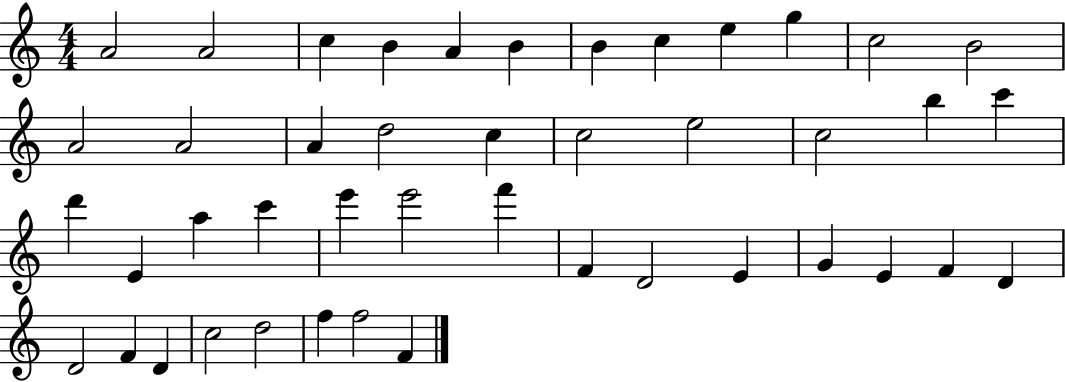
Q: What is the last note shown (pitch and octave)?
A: F4